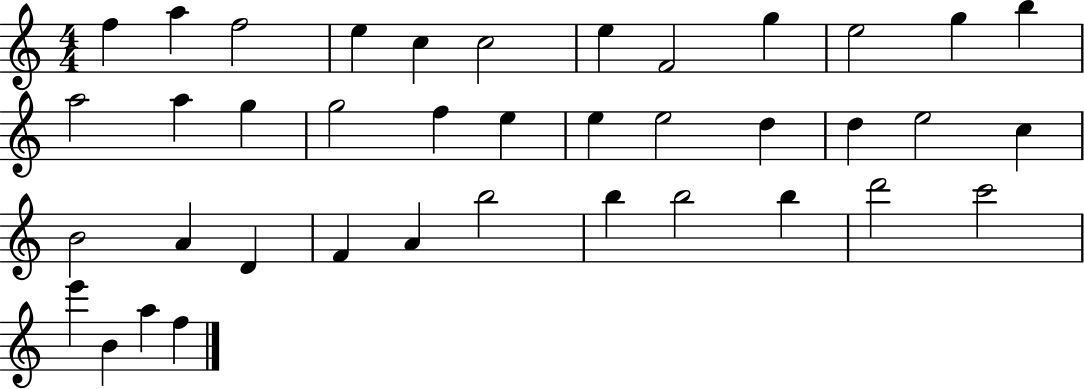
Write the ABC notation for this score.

X:1
T:
M:4/4
L:1/8
K:C
f2 a2 f4 | e2 c2 c4 | e2 F4 g2 | e4 g2 b2 |
a4 a2 g2 | g4 f2 e2 | e2 e4 d2 | d2 e4 c2 |
B4 A2 D2 | F2 A2 b4 | b2 b4 b2 | d'4 c'4 |
e'2 B2 a2 f2 |]